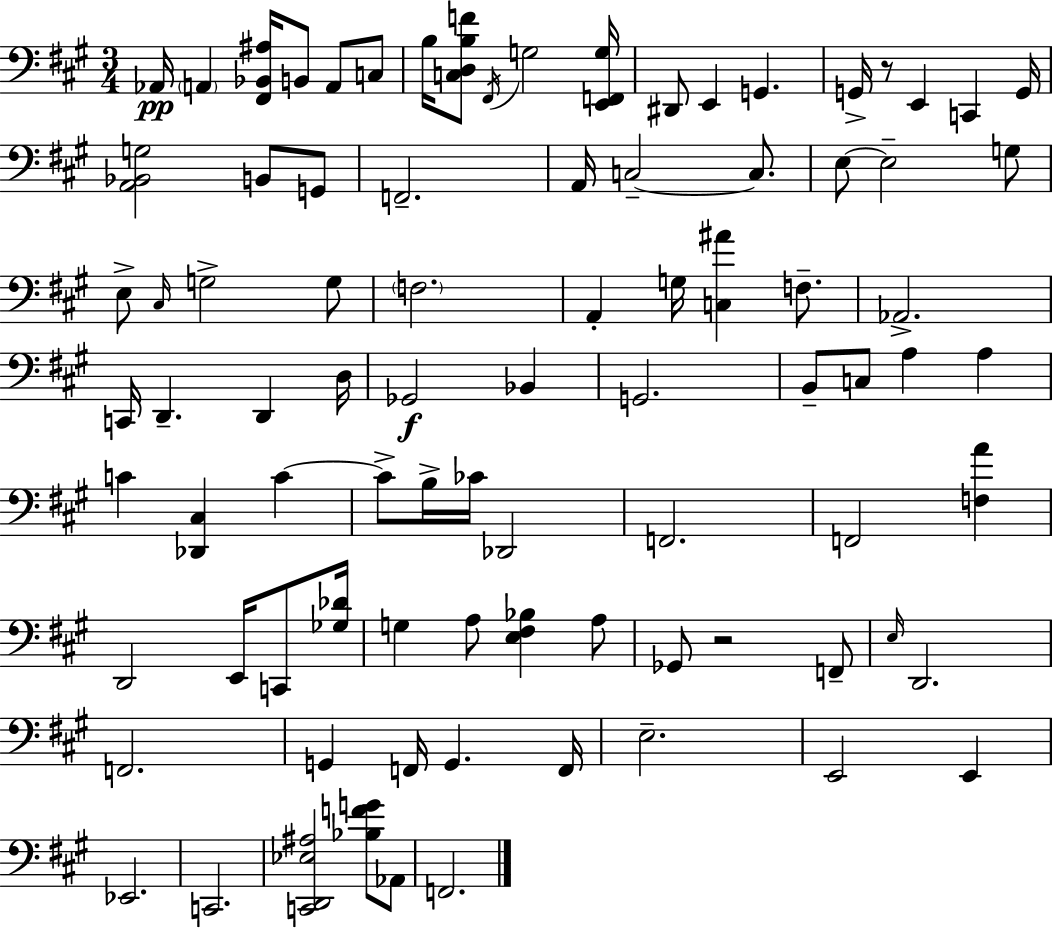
Ab2/s A2/q [F#2,Bb2,A#3]/s B2/e A2/e C3/e B3/s [C3,D3,B3,F4]/e {F#2/s} G3/h [E2,F2,G3]/s D#2/e E2/q G2/q. G2/s R/e E2/q C2/q G2/s [A2,Bb2,G3]/h B2/e G2/e F2/h. A2/s C3/h C3/e. E3/e E3/h G3/e E3/e {C#3/s} G3/h G3/e F3/h. A2/q G3/s [C3,A#4]/q F3/e. Ab2/h. C2/s D2/q. D2/q D3/s Gb2/h Bb2/q G2/h. B2/e C3/e A3/q A3/q C4/q [Db2,C#3]/q C4/q C4/e B3/s Cb4/s Db2/h F2/h. F2/h [F3,A4]/q D2/h E2/s C2/e [Gb3,Db4]/s G3/q A3/e [E3,F#3,Bb3]/q A3/e Gb2/e R/h F2/e {E3/s} D2/h. F2/h. G2/q F2/s G2/q. F2/s E3/h. E2/h E2/q Eb2/h. C2/h. [C2,D2,Eb3,A#3]/h [Bb3,F4,G4]/e Ab2/e F2/h.